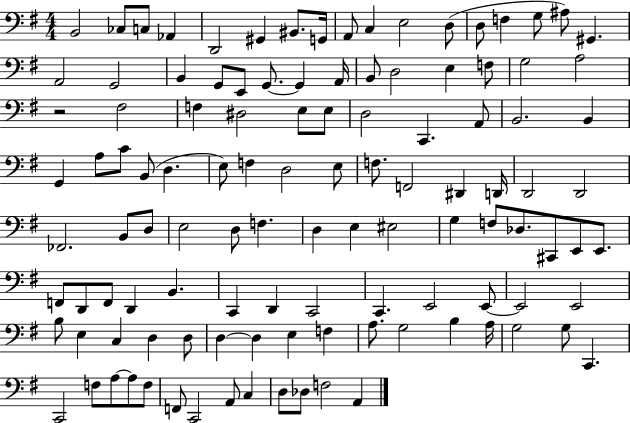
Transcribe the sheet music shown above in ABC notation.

X:1
T:
M:4/4
L:1/8
K:G clef=bass
B,,4 _C, =C, _A,,2 | D,,4 ^G,,2 ^B,,3/2 =G,,/2 | A,, C,2 E,4 (D, | D, =F,2 G, ^A,) ^G,,3 |
A,,4 G,,4 | B,,2 G,, E,, G,,3/2- G,,2 A,,/2 | B,, D,4 E,2 =F, | G,4 A,4 |
z4 F,4 | =F,2 ^D,4 E, E, | D,4 C,,3 A,, | B,,6 B,,2 |
G,,2 A, C (B,, D,3 | E,) =F,2 D,4 E, | =F,3/2 =F,,4 ^D,,2 =D,,/2 | D,,4 D,,4 |
_F,,6 B,, D, | E,4 D, =F,3 | D,2 E,2 ^E,4 | G,2 =F, _D,3/2 ^C,, E,, E,,3/2 |
=F,, D,, =F,, D,,2 B,,3 | C,,2 D,,2 C,,4 | C,,3 E,,4 E,,- | E,,4 E,,4 |
B, E,2 C,2 D,2 D, | D,2- D,2 E,2 =F,2 | A,3/2 G,4 B,2 A,/2 | G,4 G, C,,3 |
C,,4 =F, A,- A, =F, | =F,, C,,4 A,, C,2 | D, _D, =F,4 A,,2 |]